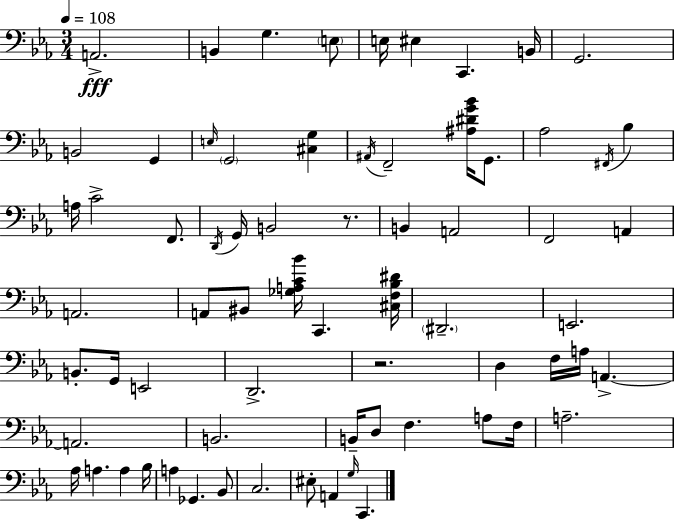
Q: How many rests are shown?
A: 2